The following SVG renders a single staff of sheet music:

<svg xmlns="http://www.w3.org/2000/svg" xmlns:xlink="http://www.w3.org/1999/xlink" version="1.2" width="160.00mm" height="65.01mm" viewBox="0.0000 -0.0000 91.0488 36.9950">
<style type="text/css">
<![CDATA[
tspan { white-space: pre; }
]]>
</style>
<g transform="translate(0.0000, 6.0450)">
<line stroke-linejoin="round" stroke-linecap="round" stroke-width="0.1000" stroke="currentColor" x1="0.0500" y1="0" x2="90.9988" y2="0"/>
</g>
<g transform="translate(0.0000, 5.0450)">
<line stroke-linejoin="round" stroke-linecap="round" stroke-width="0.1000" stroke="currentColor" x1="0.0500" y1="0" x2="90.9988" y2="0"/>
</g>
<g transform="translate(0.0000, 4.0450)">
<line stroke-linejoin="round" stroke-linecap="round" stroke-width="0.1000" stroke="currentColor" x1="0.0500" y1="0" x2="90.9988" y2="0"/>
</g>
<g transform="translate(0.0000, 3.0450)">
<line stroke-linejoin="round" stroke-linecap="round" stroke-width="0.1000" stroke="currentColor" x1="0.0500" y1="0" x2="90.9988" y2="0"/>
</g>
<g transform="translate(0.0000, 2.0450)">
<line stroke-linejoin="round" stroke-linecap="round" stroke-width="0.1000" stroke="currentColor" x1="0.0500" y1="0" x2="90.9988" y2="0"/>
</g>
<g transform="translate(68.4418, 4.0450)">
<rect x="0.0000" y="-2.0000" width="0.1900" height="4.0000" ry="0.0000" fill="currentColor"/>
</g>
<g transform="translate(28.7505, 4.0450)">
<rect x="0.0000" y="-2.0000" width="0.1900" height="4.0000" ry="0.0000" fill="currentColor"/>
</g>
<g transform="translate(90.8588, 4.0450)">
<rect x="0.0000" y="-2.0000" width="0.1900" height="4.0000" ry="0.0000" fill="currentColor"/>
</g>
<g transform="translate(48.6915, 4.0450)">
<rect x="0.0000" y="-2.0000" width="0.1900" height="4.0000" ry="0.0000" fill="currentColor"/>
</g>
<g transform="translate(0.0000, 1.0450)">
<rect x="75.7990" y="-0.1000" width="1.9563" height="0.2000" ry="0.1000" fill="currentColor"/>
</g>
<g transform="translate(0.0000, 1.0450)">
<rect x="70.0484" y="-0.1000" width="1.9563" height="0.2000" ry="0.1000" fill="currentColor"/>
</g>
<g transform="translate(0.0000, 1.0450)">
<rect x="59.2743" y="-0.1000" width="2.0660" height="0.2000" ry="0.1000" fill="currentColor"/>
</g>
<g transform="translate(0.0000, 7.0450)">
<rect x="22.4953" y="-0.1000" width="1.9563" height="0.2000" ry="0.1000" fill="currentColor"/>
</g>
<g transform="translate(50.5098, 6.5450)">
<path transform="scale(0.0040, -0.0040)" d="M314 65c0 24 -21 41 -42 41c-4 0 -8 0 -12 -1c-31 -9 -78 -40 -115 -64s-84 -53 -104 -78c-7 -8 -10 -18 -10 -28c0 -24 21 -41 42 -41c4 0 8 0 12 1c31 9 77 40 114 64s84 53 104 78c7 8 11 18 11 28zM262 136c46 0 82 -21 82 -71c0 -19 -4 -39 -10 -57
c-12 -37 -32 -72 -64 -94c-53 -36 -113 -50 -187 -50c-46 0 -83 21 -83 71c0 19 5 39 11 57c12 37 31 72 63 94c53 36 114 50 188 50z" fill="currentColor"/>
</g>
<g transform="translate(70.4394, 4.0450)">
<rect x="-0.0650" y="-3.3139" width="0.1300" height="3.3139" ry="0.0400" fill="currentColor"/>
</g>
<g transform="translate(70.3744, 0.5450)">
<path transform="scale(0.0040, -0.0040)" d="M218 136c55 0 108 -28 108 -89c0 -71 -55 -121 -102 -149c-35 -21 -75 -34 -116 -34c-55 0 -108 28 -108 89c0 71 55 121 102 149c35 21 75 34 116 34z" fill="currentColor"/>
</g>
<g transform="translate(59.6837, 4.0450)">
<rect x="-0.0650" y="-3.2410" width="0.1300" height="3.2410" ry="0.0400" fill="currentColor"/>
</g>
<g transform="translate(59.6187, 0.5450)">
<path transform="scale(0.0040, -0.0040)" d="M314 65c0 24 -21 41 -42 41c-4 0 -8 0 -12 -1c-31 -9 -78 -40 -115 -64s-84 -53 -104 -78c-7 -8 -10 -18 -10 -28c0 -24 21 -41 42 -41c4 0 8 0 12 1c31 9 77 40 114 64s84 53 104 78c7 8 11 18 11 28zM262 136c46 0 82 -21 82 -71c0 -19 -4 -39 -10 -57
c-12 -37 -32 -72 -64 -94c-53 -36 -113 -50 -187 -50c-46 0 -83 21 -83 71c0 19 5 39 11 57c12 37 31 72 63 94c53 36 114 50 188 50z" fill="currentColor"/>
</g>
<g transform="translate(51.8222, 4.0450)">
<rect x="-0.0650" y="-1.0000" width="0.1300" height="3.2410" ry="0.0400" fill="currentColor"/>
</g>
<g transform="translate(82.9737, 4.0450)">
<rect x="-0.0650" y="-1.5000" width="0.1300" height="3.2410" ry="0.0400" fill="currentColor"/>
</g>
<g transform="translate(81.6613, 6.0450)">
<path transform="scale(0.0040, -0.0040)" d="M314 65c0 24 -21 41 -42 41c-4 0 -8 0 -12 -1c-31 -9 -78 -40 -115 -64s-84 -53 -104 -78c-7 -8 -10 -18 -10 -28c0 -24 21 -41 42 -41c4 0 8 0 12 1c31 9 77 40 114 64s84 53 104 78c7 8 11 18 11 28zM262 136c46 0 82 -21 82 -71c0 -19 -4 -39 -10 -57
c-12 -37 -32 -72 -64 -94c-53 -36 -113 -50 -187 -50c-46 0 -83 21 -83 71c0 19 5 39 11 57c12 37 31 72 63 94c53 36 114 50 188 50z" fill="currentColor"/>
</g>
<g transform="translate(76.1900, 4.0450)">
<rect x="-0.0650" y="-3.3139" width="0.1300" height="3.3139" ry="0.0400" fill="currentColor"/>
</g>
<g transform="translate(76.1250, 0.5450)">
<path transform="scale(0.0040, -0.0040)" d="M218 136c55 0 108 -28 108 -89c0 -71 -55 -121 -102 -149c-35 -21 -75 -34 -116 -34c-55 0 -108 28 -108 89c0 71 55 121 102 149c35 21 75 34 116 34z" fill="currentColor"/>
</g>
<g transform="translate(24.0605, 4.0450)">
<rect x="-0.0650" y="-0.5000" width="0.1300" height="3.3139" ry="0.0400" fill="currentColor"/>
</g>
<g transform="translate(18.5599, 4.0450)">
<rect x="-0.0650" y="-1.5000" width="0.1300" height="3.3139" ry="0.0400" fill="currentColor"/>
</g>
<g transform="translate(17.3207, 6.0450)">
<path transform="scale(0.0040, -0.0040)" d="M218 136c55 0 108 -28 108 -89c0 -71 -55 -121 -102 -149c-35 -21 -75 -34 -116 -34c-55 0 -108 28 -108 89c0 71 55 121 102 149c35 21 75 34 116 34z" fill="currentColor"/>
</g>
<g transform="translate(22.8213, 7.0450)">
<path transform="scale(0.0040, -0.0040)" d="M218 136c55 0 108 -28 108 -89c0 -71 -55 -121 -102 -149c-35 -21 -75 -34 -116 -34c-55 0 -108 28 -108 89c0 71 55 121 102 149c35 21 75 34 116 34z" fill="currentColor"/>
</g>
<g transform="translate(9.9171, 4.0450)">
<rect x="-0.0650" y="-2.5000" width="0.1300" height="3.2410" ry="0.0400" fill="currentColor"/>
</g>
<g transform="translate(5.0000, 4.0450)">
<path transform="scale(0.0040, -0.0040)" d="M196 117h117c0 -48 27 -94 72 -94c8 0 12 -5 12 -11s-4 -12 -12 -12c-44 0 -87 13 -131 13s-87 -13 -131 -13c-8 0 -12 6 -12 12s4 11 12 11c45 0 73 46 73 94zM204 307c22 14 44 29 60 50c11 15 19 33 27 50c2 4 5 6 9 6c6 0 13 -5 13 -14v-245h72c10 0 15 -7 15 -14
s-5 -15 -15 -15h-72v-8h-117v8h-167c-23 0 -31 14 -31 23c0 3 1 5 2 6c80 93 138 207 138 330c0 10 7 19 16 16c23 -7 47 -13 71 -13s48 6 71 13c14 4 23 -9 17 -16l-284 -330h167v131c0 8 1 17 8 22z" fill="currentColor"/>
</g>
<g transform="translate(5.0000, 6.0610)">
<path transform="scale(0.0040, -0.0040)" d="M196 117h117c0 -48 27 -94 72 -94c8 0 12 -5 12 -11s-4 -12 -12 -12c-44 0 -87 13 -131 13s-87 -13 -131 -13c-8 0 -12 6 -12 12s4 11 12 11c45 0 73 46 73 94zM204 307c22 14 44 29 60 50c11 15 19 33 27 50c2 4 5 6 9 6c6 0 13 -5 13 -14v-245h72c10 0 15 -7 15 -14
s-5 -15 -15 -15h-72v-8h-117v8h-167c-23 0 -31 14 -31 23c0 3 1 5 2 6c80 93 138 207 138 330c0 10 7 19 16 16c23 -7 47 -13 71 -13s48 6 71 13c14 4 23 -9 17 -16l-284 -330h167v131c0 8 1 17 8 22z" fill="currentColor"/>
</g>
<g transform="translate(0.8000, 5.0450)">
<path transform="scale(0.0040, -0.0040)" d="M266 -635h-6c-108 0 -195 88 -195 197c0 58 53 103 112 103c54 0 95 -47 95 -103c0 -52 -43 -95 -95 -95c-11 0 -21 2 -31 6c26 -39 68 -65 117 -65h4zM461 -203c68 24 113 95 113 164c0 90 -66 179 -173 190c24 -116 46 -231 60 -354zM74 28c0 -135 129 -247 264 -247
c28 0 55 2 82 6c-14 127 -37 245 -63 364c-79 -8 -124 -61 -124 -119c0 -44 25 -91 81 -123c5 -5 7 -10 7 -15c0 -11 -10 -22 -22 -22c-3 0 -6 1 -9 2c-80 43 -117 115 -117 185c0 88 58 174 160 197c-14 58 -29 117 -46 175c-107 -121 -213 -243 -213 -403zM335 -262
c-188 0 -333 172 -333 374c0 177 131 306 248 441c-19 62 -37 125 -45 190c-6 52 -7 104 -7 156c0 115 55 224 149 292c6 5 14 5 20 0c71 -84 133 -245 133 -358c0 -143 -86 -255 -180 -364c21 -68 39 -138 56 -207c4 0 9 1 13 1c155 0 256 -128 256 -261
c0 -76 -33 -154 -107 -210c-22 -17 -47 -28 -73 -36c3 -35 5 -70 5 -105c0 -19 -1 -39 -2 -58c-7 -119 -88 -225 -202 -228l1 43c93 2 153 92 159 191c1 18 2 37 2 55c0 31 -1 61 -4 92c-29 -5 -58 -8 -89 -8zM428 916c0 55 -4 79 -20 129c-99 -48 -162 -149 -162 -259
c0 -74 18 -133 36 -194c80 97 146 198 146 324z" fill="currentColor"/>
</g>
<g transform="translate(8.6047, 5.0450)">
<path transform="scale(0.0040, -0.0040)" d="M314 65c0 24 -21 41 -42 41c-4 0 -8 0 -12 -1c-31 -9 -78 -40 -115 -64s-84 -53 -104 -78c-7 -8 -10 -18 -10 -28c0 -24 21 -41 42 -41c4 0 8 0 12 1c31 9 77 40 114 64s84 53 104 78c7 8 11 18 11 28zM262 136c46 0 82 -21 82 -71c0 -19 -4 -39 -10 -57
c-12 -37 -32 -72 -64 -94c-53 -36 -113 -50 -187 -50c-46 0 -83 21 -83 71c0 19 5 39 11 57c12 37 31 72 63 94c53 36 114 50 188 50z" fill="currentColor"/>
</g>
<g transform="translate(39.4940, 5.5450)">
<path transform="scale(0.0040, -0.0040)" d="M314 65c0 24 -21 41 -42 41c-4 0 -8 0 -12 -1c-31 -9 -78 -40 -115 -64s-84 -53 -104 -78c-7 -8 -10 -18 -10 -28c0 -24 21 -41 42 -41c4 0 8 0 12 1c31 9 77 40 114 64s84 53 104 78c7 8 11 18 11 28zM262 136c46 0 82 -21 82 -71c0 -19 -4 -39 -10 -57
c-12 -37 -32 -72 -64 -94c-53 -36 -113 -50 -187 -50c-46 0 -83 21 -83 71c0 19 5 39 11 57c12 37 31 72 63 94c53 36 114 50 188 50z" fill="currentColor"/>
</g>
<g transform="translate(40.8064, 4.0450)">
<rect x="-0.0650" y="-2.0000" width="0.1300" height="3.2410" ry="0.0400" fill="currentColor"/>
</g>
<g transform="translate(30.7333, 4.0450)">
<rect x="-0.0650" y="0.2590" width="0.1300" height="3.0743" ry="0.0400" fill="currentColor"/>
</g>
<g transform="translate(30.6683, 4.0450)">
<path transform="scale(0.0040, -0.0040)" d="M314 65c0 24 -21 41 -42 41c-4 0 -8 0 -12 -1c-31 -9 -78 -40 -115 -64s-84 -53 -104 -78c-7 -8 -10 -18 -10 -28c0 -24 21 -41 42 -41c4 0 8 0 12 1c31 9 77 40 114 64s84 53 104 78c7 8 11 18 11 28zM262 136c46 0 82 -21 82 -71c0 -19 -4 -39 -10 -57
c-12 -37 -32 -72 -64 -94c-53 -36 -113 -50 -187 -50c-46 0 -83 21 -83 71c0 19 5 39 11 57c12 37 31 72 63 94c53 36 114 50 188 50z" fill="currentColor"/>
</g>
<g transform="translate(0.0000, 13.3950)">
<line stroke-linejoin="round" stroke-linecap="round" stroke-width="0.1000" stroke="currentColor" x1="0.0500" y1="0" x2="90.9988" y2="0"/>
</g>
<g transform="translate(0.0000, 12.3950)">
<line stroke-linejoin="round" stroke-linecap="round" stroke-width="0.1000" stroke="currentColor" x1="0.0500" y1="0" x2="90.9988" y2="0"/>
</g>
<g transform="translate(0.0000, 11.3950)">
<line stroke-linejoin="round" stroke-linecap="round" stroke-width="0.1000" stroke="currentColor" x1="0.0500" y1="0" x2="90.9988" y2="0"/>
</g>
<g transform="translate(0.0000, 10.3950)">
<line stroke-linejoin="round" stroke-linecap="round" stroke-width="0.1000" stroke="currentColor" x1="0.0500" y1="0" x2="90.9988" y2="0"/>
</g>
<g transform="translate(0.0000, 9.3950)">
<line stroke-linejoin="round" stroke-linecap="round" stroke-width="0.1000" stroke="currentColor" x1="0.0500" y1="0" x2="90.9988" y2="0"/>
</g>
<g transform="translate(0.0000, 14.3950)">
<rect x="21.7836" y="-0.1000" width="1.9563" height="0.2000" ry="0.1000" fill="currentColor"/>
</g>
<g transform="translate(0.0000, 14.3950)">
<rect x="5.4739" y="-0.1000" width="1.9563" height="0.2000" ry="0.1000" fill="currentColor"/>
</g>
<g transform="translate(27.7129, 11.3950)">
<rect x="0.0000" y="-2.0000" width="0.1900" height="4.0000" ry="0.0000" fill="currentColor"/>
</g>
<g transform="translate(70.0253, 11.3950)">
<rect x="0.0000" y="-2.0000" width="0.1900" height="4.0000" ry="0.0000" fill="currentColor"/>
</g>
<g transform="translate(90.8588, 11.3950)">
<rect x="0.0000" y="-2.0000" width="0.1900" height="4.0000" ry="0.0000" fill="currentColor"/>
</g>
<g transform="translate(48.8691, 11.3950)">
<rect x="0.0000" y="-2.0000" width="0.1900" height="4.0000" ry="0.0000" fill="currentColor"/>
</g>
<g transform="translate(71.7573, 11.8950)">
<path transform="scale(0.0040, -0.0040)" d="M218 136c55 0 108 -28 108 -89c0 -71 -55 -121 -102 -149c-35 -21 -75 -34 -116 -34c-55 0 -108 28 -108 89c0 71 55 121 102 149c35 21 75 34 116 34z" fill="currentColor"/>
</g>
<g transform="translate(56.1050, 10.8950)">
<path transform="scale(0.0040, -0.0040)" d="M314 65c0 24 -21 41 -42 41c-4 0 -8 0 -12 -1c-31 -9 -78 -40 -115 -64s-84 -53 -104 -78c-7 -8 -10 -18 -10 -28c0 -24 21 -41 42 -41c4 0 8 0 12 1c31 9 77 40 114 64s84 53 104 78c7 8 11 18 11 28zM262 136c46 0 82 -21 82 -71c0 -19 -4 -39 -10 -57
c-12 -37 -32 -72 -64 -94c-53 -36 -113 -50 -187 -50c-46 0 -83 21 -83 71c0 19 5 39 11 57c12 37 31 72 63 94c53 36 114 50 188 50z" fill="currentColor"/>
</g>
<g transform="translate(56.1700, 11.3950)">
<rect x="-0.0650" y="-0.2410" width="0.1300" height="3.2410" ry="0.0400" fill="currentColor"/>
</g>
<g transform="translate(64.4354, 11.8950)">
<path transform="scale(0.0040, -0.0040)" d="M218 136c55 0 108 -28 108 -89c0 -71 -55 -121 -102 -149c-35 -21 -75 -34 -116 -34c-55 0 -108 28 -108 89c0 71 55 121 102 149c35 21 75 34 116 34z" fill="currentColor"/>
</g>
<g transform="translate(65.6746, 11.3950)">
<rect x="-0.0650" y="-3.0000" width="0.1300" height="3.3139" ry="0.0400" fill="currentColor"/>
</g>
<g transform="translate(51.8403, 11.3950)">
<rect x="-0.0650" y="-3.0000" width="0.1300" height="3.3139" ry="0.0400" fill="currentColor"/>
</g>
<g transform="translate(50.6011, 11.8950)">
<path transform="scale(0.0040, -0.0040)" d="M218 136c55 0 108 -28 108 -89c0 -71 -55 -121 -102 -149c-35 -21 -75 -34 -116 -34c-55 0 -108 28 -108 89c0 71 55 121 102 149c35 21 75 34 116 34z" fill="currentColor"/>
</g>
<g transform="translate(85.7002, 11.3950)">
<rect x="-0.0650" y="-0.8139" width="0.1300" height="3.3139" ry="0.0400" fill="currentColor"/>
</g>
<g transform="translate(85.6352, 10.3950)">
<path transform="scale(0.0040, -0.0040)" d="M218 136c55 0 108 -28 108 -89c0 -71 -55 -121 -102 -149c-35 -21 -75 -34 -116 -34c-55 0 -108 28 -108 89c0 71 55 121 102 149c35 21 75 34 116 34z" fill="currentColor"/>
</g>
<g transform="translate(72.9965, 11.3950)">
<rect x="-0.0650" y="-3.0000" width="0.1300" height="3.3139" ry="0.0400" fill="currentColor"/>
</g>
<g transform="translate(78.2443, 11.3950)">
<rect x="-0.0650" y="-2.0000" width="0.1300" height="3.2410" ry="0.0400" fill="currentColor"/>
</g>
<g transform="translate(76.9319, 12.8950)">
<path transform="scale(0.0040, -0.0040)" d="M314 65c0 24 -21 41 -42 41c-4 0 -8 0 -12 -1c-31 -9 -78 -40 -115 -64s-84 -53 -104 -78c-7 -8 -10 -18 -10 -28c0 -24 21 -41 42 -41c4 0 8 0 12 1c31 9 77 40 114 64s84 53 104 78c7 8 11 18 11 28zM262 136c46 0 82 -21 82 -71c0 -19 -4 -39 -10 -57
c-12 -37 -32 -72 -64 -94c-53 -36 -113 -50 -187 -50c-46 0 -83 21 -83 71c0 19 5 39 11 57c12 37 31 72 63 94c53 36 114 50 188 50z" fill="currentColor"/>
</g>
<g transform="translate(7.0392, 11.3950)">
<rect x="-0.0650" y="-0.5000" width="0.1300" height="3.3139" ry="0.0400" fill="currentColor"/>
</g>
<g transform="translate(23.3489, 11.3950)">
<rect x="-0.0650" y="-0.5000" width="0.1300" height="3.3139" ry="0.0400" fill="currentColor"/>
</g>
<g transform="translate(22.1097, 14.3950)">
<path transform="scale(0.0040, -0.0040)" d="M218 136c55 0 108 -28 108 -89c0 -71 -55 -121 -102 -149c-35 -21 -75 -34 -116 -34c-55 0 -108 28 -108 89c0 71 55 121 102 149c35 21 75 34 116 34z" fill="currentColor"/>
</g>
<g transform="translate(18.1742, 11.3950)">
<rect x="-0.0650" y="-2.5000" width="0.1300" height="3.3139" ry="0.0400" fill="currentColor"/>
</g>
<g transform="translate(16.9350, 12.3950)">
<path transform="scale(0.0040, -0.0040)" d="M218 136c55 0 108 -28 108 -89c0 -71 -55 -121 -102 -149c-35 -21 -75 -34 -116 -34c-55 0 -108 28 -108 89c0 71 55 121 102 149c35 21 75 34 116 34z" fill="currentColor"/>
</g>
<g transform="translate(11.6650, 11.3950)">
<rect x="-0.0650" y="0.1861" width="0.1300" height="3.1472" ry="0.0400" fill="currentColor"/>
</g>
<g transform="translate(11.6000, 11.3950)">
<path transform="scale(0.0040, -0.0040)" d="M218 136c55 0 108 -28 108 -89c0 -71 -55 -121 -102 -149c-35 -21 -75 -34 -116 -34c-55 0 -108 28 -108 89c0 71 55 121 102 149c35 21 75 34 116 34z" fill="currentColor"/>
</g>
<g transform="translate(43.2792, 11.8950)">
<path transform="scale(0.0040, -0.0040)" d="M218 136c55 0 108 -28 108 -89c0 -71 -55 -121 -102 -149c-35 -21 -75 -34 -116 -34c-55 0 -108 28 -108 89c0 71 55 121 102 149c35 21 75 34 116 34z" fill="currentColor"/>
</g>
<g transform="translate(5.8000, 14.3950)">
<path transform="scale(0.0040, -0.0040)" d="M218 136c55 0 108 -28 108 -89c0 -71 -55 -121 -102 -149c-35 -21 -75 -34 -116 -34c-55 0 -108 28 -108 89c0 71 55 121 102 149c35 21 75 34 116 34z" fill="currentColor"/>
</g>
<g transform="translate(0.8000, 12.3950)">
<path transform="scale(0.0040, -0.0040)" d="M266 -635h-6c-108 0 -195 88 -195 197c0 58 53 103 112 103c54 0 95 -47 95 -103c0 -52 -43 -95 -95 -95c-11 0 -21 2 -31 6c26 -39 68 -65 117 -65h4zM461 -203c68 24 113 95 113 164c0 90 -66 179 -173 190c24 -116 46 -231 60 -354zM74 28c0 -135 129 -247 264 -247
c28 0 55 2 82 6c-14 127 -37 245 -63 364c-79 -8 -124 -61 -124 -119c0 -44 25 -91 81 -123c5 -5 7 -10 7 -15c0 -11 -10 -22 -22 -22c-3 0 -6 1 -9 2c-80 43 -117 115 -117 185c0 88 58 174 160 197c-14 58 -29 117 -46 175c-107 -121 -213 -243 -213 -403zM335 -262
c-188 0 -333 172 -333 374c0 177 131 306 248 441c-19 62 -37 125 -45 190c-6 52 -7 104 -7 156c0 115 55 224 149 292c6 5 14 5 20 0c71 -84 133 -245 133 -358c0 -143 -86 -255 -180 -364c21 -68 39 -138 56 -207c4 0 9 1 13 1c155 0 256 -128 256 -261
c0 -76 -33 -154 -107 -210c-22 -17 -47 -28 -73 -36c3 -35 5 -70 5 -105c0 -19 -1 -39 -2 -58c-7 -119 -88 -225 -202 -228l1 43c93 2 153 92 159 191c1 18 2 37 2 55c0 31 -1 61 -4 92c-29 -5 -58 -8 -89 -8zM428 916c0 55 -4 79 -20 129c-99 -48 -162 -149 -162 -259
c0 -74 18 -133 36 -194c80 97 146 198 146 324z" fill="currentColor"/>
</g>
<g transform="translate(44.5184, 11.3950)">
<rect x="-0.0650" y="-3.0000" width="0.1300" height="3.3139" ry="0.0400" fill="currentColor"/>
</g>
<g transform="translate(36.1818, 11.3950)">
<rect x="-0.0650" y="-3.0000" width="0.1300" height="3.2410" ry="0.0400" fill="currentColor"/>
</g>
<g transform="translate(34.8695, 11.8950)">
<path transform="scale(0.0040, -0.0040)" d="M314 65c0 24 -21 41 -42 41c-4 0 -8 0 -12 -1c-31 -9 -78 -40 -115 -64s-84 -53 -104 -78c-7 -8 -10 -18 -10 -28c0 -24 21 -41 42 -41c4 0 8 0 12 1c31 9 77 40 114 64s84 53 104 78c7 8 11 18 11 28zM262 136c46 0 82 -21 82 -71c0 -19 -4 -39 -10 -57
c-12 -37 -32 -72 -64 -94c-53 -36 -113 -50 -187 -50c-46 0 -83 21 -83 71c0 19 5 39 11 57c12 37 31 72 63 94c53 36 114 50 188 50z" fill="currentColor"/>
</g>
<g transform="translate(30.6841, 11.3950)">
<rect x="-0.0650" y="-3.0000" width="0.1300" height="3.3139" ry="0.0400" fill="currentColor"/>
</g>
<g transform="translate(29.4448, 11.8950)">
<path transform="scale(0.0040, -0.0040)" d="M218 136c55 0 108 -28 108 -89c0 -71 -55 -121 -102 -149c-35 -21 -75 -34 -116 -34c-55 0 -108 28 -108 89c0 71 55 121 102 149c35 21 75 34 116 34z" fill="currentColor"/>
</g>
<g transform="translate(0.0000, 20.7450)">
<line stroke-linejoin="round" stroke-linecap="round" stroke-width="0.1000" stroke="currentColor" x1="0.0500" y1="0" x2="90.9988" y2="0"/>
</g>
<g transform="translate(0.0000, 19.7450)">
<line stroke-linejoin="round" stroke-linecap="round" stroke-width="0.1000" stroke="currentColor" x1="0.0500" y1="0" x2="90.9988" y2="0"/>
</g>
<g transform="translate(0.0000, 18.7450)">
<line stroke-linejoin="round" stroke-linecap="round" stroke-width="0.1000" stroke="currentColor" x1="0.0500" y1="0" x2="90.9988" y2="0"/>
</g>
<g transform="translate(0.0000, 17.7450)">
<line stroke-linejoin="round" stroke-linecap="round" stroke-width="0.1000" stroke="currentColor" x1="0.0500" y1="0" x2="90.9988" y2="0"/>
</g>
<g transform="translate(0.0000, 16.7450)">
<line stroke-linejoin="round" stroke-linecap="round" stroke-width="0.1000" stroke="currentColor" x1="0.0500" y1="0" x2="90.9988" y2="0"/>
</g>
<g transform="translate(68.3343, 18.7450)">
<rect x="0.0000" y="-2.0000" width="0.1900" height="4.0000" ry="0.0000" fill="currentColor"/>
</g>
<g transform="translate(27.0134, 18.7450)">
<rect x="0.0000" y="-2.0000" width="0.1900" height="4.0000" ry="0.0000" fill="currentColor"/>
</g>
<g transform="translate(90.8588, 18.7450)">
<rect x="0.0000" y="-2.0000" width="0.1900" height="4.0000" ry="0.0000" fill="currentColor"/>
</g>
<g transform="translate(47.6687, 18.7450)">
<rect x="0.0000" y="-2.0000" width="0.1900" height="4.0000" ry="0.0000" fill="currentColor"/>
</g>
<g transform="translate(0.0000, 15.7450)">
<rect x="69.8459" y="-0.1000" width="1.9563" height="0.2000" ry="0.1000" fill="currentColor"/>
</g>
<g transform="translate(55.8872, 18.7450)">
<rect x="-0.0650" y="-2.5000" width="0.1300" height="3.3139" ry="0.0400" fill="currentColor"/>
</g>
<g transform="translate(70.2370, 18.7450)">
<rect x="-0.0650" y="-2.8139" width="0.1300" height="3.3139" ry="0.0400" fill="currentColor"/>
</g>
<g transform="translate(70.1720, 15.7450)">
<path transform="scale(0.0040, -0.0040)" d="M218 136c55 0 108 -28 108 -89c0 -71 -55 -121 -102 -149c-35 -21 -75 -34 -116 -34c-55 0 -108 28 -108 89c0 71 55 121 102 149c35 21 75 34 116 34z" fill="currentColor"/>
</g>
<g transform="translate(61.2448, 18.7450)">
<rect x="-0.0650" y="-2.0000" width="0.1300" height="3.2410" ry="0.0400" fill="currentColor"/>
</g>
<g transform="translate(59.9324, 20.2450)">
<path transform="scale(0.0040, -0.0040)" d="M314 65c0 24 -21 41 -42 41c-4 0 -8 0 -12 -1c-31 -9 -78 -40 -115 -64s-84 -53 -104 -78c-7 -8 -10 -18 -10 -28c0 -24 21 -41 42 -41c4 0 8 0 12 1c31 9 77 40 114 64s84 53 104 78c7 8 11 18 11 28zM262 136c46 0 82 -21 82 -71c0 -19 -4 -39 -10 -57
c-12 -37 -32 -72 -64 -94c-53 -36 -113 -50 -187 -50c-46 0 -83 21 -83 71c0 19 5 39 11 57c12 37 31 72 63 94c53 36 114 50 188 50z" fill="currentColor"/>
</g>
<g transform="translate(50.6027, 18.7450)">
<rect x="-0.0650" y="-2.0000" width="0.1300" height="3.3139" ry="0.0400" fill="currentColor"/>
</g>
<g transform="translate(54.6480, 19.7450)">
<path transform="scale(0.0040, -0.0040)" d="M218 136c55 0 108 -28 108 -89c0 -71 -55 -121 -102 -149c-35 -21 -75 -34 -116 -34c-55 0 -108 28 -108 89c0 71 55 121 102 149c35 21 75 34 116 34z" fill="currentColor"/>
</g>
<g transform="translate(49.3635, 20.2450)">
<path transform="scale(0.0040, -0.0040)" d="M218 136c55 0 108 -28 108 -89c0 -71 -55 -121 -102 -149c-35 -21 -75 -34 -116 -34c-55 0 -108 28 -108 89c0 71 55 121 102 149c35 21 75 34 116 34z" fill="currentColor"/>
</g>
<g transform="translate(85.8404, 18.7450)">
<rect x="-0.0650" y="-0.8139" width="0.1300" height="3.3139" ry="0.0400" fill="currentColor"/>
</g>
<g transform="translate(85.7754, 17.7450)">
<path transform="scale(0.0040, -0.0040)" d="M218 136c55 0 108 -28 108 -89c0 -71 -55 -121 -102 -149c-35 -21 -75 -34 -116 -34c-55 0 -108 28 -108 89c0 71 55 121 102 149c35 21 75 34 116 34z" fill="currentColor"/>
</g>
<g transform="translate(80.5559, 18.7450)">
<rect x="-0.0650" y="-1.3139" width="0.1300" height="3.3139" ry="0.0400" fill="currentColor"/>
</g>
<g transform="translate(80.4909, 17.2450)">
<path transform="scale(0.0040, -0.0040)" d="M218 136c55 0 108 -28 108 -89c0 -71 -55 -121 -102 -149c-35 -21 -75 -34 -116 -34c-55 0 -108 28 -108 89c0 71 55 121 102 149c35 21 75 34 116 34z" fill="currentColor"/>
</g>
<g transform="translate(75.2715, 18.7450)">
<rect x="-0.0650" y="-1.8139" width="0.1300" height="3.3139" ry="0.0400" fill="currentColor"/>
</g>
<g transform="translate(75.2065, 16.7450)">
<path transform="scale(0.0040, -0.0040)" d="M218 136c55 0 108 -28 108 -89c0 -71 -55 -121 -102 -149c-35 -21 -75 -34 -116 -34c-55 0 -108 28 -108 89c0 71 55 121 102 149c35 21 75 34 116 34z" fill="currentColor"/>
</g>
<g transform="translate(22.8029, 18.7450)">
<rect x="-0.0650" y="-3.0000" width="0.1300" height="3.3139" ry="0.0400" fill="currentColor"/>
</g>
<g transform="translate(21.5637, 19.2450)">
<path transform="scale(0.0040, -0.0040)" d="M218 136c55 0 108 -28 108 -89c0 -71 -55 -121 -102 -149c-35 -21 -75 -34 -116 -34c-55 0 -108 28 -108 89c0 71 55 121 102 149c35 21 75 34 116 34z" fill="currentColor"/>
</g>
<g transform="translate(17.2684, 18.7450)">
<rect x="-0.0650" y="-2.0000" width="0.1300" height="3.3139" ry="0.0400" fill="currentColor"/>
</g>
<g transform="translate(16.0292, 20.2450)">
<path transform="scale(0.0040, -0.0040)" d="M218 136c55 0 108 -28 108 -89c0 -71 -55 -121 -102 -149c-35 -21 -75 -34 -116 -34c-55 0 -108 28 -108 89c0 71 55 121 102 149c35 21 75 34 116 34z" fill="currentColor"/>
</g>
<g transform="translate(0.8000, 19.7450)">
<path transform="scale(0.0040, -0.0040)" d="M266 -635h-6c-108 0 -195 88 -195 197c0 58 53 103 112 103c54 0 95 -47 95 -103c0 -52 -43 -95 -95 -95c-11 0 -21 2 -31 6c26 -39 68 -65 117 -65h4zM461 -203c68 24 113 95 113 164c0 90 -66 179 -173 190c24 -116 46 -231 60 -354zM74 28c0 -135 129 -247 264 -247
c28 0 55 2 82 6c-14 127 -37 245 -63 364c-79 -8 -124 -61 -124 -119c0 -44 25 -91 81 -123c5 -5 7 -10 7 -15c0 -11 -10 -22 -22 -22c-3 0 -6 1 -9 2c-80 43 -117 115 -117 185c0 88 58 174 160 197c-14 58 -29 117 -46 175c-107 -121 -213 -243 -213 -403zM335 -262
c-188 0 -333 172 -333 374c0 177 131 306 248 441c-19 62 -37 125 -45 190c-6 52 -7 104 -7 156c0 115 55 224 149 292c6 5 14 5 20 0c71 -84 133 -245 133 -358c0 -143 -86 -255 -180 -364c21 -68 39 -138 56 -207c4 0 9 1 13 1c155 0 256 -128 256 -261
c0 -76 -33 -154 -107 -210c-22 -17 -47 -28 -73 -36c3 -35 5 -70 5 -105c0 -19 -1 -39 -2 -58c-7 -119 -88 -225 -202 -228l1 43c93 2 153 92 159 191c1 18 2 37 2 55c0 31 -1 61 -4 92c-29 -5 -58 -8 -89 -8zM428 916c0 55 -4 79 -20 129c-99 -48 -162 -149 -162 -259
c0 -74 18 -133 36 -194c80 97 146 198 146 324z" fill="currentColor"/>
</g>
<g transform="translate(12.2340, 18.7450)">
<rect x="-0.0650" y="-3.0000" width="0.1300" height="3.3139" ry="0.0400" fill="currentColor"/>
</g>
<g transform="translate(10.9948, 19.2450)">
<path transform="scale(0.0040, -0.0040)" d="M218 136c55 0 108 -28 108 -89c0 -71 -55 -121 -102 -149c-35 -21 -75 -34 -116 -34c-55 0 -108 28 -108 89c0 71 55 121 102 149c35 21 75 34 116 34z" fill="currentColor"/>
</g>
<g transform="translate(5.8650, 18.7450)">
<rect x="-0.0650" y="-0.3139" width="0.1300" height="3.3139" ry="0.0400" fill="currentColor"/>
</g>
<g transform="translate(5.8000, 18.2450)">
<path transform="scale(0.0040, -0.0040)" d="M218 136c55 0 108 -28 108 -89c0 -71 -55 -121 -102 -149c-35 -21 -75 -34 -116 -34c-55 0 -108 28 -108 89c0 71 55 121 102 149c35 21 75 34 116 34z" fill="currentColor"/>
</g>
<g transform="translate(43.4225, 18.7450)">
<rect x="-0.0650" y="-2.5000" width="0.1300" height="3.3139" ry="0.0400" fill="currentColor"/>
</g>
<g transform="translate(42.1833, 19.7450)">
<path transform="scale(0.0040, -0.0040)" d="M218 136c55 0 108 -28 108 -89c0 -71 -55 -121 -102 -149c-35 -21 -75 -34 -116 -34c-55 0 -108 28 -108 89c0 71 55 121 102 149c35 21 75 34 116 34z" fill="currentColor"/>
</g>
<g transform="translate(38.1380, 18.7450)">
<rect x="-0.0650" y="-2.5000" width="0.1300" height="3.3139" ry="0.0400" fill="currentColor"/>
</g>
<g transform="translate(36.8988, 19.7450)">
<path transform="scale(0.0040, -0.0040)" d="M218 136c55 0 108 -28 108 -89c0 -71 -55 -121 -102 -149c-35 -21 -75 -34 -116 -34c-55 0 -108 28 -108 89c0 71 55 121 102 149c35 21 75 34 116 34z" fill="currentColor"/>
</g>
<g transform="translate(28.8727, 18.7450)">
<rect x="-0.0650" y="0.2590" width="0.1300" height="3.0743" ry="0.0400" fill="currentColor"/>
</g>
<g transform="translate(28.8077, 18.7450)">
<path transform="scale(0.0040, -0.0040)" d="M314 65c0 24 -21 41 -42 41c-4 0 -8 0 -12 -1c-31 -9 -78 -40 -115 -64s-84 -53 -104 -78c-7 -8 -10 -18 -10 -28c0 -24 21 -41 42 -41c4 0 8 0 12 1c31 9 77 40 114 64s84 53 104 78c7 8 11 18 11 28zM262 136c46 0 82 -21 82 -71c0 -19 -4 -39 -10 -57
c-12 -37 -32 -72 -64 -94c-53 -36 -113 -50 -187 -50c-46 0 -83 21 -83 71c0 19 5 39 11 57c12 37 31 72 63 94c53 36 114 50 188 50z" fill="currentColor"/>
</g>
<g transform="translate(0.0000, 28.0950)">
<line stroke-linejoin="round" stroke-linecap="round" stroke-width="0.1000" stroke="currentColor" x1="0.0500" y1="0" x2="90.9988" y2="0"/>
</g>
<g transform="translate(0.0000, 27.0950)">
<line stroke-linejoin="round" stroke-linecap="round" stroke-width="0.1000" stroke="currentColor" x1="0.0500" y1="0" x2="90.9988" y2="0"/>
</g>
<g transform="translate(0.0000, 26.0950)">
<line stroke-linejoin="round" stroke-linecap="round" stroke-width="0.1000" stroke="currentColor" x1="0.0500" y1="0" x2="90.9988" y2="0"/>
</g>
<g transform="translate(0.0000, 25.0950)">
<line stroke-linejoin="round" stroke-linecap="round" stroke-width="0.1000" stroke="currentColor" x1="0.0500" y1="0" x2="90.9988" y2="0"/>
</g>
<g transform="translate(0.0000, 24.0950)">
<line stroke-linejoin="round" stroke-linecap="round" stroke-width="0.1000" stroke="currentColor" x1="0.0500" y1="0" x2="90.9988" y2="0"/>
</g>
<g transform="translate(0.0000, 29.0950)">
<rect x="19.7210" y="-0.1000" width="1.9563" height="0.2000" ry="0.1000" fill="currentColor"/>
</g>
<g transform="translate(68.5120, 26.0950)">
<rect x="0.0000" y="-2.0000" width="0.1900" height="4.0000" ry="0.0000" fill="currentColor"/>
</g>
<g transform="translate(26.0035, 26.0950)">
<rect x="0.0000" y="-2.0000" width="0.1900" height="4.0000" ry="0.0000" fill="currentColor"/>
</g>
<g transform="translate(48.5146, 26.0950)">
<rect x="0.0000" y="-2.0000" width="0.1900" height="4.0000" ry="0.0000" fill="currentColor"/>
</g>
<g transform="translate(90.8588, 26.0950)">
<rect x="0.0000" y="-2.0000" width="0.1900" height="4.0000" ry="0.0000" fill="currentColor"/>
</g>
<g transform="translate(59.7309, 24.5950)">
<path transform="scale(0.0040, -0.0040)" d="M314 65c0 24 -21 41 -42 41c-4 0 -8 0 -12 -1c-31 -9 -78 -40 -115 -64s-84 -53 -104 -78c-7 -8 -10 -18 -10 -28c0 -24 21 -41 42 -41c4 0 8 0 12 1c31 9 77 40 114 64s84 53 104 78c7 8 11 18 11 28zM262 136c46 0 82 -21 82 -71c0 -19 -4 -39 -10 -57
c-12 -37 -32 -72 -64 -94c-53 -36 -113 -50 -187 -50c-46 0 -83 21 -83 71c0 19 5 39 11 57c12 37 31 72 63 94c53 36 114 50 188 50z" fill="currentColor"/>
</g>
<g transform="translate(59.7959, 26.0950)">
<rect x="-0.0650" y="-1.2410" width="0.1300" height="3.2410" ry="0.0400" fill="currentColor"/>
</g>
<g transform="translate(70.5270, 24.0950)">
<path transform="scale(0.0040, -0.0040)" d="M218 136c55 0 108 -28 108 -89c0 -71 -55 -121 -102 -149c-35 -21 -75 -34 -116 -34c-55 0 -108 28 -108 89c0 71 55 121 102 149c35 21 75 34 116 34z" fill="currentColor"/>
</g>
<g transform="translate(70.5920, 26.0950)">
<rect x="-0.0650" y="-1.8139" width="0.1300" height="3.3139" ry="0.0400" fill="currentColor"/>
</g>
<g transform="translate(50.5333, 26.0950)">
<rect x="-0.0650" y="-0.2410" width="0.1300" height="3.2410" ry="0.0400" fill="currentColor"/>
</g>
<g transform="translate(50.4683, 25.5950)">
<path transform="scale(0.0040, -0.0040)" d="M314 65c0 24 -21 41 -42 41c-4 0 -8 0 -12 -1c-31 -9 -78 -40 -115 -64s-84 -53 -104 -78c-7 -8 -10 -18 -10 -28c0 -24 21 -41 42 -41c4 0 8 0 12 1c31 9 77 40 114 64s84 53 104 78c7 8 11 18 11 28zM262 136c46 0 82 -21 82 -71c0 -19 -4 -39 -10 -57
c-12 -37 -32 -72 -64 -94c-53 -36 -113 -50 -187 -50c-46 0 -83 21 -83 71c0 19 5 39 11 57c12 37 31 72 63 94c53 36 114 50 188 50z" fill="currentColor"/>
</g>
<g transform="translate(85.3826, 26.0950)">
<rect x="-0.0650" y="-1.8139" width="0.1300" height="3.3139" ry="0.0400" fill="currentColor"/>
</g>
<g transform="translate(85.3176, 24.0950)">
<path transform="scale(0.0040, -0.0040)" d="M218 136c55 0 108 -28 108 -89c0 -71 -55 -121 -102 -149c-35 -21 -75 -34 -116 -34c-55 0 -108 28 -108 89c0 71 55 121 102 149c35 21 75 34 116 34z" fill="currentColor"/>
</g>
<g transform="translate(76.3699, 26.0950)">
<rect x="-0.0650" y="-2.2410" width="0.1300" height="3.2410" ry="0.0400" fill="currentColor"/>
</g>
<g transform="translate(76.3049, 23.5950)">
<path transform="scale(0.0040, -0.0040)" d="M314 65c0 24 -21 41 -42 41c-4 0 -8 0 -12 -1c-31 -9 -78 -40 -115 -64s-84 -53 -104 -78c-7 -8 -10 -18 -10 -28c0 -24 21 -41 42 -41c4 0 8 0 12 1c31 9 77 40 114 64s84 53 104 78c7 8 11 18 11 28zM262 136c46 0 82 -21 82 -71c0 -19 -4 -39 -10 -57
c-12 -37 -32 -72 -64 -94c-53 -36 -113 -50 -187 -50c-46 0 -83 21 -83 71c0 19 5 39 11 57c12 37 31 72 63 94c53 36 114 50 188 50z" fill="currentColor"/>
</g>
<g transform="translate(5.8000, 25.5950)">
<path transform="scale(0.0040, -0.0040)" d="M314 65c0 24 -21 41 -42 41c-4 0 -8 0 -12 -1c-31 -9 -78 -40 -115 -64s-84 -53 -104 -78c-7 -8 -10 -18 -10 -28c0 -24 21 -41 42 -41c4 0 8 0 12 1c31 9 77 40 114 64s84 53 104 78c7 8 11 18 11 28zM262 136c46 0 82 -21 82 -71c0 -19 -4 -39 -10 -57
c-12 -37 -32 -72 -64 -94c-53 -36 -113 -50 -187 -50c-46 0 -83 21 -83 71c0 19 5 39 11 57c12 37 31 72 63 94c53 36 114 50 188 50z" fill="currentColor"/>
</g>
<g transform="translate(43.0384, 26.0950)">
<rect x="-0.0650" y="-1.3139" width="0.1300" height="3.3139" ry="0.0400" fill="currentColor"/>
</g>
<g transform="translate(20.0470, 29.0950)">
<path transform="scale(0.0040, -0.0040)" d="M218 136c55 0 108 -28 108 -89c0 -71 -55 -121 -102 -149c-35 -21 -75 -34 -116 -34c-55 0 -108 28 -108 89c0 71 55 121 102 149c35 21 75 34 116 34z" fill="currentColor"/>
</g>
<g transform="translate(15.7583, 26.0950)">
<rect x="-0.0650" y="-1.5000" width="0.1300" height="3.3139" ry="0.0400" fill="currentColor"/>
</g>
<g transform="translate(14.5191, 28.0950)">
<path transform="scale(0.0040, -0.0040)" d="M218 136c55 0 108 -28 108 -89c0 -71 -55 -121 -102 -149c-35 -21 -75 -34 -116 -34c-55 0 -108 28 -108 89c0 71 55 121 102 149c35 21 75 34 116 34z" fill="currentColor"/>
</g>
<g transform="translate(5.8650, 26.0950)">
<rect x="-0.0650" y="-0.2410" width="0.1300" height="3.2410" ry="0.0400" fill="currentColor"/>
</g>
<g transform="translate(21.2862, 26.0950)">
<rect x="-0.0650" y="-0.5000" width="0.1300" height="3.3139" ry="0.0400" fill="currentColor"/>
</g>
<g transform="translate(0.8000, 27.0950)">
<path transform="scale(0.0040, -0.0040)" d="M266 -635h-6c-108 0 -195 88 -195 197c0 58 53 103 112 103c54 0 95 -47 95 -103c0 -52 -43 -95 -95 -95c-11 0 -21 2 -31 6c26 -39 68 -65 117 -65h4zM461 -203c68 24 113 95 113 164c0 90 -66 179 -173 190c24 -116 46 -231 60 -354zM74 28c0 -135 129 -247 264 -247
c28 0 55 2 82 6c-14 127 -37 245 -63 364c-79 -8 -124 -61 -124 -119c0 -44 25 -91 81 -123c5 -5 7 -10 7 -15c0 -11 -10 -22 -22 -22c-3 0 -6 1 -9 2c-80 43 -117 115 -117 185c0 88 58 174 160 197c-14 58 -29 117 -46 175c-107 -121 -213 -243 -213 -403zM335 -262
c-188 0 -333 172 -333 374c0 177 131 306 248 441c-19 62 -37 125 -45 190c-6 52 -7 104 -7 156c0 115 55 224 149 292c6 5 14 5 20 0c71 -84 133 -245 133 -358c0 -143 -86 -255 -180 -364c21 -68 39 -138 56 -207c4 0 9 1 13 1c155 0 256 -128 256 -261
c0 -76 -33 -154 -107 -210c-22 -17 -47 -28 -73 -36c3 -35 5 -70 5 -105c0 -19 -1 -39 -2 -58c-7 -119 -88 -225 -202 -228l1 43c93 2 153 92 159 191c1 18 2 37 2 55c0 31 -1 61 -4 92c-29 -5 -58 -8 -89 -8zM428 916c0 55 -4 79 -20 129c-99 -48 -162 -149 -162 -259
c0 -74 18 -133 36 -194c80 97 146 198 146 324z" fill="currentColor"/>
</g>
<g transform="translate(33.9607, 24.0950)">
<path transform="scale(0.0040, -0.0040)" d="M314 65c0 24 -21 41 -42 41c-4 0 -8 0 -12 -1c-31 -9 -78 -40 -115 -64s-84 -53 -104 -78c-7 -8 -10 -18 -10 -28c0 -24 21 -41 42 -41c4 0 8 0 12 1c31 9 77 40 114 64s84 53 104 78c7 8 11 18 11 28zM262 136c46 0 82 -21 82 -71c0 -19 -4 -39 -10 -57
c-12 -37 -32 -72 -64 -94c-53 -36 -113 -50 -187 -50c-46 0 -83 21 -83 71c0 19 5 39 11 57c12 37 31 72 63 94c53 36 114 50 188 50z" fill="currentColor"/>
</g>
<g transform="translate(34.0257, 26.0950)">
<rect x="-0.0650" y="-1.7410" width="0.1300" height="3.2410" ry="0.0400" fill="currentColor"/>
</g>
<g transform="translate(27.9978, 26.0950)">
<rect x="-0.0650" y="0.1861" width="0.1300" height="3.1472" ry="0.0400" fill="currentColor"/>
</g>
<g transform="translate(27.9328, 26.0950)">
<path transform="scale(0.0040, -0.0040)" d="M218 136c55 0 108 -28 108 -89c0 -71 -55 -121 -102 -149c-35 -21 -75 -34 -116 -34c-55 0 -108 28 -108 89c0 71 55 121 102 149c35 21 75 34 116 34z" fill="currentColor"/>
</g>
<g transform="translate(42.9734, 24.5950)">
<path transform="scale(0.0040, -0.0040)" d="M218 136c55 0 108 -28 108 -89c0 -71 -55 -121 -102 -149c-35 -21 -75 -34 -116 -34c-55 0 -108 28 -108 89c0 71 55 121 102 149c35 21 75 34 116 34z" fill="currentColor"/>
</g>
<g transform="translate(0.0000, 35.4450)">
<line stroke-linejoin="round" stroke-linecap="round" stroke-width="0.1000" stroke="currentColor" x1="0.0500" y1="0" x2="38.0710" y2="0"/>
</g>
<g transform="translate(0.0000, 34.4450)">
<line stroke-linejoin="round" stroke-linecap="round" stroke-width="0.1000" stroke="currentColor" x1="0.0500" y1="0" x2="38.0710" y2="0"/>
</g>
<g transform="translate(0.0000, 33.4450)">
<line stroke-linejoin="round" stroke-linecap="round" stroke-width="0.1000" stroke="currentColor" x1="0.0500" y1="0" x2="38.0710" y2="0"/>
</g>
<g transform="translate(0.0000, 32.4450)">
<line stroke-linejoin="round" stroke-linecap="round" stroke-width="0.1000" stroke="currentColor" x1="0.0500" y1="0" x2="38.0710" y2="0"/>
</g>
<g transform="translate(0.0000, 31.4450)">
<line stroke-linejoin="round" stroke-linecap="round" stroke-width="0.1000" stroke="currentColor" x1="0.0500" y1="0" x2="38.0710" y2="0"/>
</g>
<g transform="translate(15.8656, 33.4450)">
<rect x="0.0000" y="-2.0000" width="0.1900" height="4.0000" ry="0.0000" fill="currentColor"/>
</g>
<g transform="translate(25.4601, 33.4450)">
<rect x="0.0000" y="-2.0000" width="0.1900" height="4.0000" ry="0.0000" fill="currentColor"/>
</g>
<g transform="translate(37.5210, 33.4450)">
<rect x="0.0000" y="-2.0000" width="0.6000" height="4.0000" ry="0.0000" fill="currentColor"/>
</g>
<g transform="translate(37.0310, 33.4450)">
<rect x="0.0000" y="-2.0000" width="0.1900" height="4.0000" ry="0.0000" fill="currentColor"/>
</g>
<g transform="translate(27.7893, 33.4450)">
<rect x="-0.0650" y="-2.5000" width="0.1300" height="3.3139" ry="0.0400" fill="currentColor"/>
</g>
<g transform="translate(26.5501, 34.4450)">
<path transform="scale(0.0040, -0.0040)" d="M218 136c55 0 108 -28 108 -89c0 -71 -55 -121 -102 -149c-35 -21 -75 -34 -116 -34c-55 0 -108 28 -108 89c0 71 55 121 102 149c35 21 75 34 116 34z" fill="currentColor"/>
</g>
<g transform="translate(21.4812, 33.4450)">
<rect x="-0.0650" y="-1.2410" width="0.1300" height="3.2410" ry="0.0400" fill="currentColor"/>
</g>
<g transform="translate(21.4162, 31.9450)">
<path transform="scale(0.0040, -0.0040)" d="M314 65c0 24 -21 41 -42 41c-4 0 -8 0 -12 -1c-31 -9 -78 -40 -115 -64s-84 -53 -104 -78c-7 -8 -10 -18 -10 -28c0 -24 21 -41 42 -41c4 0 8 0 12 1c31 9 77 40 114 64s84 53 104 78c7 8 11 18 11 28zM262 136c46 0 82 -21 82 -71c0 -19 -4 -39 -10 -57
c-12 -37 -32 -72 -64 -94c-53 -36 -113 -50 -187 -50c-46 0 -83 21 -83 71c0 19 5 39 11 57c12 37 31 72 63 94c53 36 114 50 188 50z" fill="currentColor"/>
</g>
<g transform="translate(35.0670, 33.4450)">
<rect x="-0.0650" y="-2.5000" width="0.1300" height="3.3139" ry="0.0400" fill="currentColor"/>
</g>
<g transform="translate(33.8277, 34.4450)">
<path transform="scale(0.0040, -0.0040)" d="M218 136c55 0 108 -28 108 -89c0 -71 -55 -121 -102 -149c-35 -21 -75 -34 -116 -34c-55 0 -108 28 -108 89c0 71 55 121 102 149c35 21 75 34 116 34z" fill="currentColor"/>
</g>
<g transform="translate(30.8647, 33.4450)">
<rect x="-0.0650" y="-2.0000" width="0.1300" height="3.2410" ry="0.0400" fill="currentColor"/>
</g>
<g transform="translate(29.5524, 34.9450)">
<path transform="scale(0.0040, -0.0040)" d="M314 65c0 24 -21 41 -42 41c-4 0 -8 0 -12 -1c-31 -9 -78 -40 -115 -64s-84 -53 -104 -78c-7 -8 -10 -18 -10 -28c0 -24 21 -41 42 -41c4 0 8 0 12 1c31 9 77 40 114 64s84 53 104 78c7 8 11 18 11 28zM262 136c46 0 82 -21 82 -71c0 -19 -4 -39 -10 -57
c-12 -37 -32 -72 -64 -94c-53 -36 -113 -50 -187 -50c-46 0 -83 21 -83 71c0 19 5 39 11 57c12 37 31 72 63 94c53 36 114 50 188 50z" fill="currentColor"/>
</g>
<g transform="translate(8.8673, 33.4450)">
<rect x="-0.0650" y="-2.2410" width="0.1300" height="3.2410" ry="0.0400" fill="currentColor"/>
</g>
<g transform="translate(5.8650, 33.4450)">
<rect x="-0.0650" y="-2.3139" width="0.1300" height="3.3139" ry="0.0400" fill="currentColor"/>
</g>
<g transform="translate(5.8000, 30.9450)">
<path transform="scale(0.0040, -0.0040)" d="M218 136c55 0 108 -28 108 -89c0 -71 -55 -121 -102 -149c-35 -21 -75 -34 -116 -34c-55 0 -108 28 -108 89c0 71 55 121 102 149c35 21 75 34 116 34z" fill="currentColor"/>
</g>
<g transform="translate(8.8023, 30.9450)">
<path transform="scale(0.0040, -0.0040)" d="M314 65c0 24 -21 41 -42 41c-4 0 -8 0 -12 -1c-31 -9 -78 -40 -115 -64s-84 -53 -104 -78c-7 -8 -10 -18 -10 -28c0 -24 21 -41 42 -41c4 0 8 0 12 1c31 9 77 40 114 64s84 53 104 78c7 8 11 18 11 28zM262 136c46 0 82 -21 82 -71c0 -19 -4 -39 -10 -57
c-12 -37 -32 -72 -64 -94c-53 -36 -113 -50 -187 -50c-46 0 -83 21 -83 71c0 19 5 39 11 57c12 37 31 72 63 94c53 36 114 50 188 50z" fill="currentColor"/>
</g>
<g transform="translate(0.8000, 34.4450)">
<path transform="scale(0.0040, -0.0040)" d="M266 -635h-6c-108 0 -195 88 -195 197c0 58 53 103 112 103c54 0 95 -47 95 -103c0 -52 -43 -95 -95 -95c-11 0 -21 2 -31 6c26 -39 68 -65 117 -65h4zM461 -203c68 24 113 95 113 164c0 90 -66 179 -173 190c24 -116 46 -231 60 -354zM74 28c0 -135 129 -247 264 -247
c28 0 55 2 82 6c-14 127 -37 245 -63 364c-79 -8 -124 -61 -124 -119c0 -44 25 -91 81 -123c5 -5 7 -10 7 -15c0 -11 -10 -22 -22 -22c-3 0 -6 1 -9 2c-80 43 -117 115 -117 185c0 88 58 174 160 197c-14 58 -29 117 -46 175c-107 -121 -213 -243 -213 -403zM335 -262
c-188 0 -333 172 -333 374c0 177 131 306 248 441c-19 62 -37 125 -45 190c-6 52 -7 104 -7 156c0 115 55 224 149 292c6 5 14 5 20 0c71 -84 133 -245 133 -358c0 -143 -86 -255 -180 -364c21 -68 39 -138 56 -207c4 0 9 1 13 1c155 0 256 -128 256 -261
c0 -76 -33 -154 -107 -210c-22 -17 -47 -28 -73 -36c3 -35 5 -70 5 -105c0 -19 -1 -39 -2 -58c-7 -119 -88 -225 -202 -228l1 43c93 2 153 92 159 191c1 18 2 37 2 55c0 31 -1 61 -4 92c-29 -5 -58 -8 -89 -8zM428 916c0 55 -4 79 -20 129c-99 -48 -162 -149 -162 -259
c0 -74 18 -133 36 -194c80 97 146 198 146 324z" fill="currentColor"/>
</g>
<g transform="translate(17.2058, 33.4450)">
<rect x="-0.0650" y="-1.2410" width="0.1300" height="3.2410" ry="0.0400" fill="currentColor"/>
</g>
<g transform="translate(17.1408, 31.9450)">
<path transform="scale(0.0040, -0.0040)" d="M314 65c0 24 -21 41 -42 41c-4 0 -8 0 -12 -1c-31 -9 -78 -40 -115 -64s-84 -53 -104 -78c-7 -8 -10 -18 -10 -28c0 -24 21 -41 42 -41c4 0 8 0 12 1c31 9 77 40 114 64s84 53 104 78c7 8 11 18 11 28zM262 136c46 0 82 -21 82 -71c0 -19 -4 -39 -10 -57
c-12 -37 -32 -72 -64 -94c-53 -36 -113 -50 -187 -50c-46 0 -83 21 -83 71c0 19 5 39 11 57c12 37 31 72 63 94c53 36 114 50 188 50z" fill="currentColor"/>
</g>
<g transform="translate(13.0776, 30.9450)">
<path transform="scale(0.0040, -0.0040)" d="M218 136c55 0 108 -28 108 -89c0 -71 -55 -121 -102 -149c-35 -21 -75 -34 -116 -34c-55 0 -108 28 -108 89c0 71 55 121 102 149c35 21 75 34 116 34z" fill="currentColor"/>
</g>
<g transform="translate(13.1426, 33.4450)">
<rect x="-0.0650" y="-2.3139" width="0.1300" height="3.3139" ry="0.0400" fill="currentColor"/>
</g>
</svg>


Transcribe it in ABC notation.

X:1
T:
M:4/4
L:1/8
K:C
G4 E2 C2 | B4 F4 | D4 b4 | b2 b2 E4 |
C2 B2 G2 C2 | A2 A4 A2 | A2 c4 A2 | A2 F4 d2 |
c2 A2 F2 A2 | B4 G2 G2 | F2 G2 F4 | a2 f2 e2 d2 |
c4 E2 C2 | B2 f4 e2 | c4 e4 | f2 g4 f2 |
g2 g4 g2 | e4 e4 | G2 F4 G2 |]